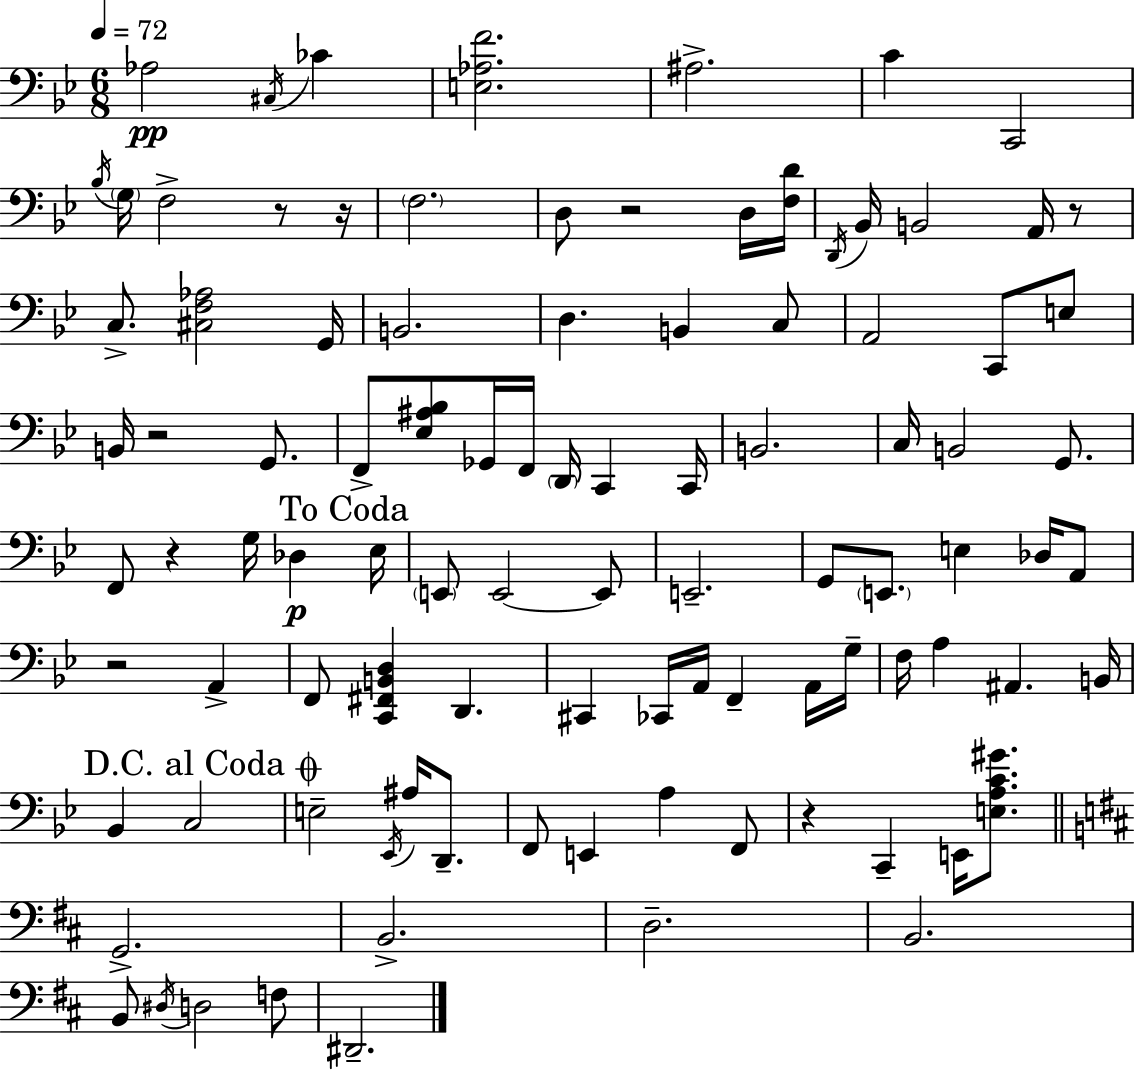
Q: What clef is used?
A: bass